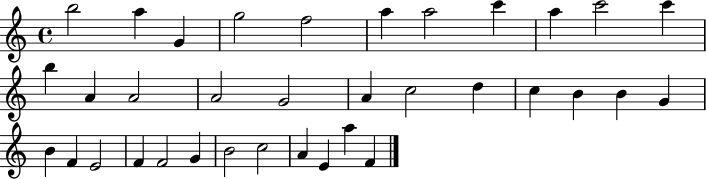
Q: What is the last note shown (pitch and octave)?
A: F4